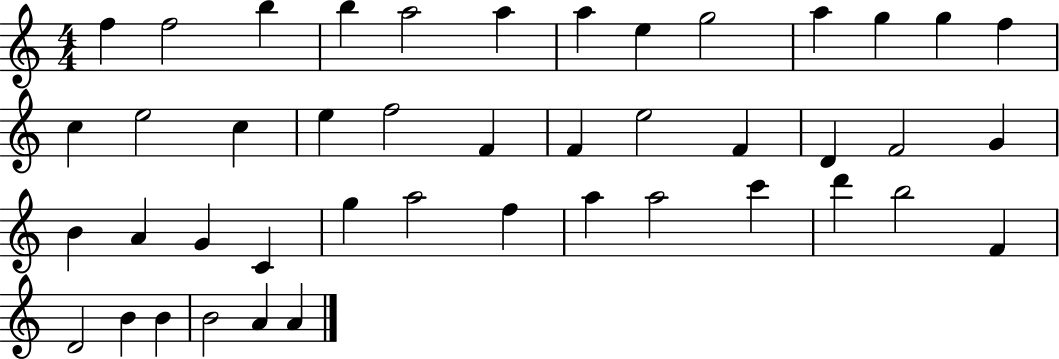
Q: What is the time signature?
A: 4/4